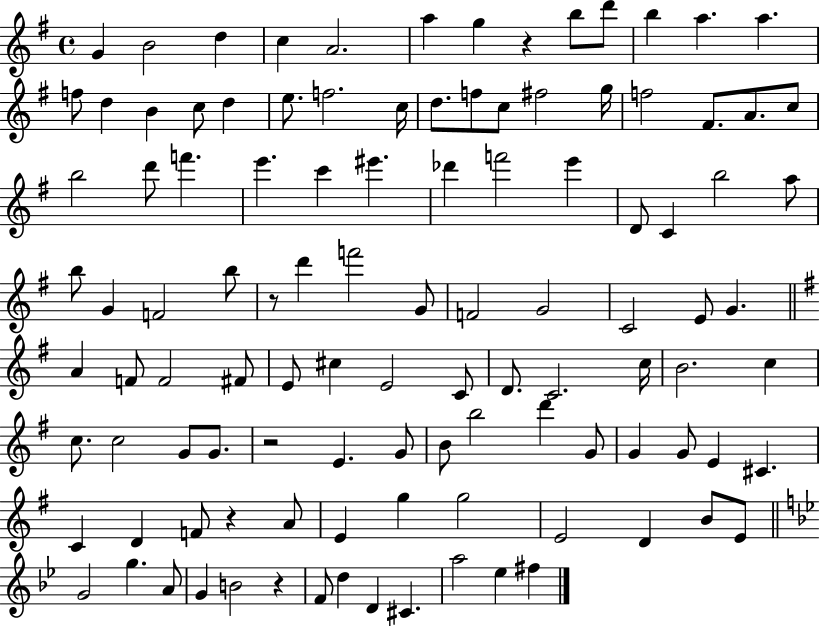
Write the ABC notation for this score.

X:1
T:
M:C
L:1/8
K:G
G2 B4 d2 | c2 A6 | a2 g2 z2 b d' | b2 a3 a3 |
=f d2 B2 c d2 | e3/2 =f6 c/2 | d3/2 =f c ^f4 g/2 | =f4 ^F3/2 A3/2 c |
b4 d' =f'3 | e'3 c'2 ^e'3 | _d'2 =f'4 e'2 | D C2 b4 a |
b G2 =F4 b | z d'2 =f'4 G | =F4 G4 | C4 E G3 ||
K:Em
A2 =F =F4 ^F | E ^c2 E4 =C | D3/2 C6 c/2 | B6 c2 |
c3/2 c4 G G3/2 | z4 E3 G | B b4 d'2 G | G2 G E2 ^C3 |
C2 D2 =F z2 A | E2 g2 g4 | E4 D2 B E ||
K:Bb
G4 g3 A | G2 =B4 z2 | F d2 D2 ^C3 | a4 e2 ^f2 |]